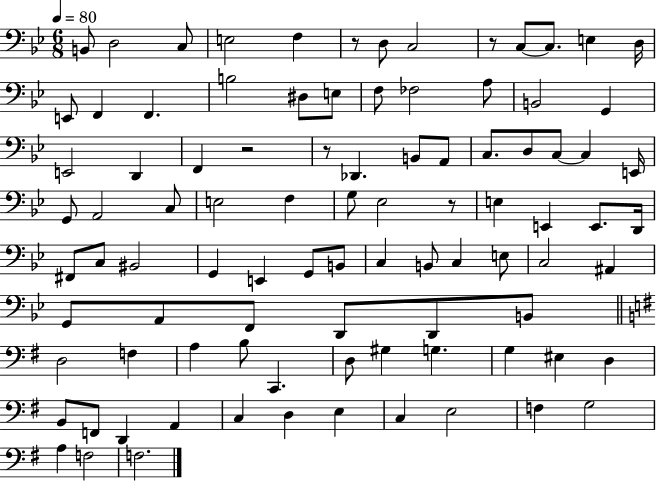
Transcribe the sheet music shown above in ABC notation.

X:1
T:
M:6/8
L:1/8
Q:1/4=80
K:Bb clef=bass
=B,, D,4 C, | =E,4 F,2 | z D, C,4 | z C,- C,3/2 =E,2 D,/2 |
=E,, F,,2 F,,3 | =B,4 ^D, =E, | F, _F,4 A, | =B,,4 G,,2 |
=E,,4 D,,2 | F,,2 z4 | z _D,,3 =B,, A,, | C,3/2 D, C,- C,2 =E,,/2 |
G,, A,,4 C, | =E,4 F,2 | G, E,4 z | =E,2 =E,,2 =E,,3/2 D,,/2 |
^F,, C, ^B,,4 | G,,2 =E,,2 G,, =B,, | C,2 =B,, C,2 =E, | C,4 ^A,,2 |
G,, A,, F,, D,, D,, =B,, ||
K:G clef=bass
D,4 =F,2 | A,2 B, C,,3 | D, ^G,2 =G,3 | G,2 ^E,2 D,2 |
B,, =F,, D,,2 A,,2 | C,2 D,2 E,2 | C,2 E,4 | =F,2 G,4 |
A,2 =F,4 | =F,6 |]